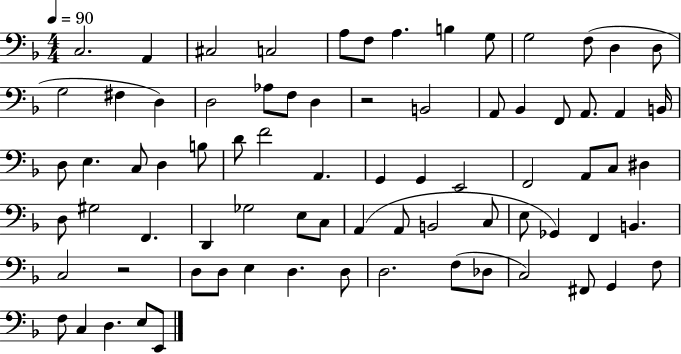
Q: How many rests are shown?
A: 2